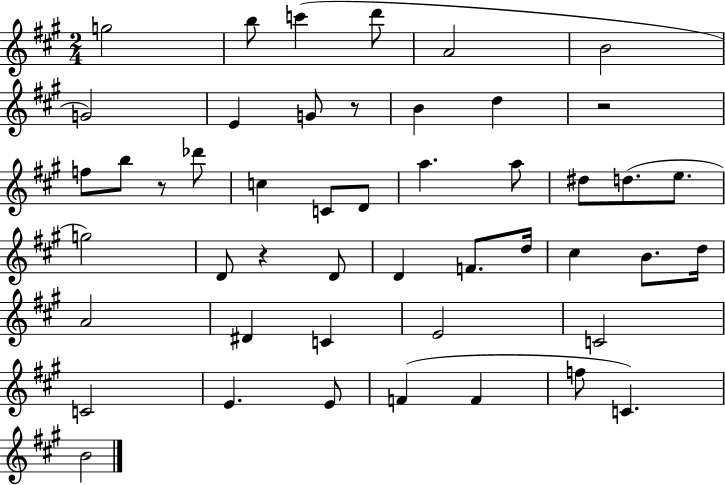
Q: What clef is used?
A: treble